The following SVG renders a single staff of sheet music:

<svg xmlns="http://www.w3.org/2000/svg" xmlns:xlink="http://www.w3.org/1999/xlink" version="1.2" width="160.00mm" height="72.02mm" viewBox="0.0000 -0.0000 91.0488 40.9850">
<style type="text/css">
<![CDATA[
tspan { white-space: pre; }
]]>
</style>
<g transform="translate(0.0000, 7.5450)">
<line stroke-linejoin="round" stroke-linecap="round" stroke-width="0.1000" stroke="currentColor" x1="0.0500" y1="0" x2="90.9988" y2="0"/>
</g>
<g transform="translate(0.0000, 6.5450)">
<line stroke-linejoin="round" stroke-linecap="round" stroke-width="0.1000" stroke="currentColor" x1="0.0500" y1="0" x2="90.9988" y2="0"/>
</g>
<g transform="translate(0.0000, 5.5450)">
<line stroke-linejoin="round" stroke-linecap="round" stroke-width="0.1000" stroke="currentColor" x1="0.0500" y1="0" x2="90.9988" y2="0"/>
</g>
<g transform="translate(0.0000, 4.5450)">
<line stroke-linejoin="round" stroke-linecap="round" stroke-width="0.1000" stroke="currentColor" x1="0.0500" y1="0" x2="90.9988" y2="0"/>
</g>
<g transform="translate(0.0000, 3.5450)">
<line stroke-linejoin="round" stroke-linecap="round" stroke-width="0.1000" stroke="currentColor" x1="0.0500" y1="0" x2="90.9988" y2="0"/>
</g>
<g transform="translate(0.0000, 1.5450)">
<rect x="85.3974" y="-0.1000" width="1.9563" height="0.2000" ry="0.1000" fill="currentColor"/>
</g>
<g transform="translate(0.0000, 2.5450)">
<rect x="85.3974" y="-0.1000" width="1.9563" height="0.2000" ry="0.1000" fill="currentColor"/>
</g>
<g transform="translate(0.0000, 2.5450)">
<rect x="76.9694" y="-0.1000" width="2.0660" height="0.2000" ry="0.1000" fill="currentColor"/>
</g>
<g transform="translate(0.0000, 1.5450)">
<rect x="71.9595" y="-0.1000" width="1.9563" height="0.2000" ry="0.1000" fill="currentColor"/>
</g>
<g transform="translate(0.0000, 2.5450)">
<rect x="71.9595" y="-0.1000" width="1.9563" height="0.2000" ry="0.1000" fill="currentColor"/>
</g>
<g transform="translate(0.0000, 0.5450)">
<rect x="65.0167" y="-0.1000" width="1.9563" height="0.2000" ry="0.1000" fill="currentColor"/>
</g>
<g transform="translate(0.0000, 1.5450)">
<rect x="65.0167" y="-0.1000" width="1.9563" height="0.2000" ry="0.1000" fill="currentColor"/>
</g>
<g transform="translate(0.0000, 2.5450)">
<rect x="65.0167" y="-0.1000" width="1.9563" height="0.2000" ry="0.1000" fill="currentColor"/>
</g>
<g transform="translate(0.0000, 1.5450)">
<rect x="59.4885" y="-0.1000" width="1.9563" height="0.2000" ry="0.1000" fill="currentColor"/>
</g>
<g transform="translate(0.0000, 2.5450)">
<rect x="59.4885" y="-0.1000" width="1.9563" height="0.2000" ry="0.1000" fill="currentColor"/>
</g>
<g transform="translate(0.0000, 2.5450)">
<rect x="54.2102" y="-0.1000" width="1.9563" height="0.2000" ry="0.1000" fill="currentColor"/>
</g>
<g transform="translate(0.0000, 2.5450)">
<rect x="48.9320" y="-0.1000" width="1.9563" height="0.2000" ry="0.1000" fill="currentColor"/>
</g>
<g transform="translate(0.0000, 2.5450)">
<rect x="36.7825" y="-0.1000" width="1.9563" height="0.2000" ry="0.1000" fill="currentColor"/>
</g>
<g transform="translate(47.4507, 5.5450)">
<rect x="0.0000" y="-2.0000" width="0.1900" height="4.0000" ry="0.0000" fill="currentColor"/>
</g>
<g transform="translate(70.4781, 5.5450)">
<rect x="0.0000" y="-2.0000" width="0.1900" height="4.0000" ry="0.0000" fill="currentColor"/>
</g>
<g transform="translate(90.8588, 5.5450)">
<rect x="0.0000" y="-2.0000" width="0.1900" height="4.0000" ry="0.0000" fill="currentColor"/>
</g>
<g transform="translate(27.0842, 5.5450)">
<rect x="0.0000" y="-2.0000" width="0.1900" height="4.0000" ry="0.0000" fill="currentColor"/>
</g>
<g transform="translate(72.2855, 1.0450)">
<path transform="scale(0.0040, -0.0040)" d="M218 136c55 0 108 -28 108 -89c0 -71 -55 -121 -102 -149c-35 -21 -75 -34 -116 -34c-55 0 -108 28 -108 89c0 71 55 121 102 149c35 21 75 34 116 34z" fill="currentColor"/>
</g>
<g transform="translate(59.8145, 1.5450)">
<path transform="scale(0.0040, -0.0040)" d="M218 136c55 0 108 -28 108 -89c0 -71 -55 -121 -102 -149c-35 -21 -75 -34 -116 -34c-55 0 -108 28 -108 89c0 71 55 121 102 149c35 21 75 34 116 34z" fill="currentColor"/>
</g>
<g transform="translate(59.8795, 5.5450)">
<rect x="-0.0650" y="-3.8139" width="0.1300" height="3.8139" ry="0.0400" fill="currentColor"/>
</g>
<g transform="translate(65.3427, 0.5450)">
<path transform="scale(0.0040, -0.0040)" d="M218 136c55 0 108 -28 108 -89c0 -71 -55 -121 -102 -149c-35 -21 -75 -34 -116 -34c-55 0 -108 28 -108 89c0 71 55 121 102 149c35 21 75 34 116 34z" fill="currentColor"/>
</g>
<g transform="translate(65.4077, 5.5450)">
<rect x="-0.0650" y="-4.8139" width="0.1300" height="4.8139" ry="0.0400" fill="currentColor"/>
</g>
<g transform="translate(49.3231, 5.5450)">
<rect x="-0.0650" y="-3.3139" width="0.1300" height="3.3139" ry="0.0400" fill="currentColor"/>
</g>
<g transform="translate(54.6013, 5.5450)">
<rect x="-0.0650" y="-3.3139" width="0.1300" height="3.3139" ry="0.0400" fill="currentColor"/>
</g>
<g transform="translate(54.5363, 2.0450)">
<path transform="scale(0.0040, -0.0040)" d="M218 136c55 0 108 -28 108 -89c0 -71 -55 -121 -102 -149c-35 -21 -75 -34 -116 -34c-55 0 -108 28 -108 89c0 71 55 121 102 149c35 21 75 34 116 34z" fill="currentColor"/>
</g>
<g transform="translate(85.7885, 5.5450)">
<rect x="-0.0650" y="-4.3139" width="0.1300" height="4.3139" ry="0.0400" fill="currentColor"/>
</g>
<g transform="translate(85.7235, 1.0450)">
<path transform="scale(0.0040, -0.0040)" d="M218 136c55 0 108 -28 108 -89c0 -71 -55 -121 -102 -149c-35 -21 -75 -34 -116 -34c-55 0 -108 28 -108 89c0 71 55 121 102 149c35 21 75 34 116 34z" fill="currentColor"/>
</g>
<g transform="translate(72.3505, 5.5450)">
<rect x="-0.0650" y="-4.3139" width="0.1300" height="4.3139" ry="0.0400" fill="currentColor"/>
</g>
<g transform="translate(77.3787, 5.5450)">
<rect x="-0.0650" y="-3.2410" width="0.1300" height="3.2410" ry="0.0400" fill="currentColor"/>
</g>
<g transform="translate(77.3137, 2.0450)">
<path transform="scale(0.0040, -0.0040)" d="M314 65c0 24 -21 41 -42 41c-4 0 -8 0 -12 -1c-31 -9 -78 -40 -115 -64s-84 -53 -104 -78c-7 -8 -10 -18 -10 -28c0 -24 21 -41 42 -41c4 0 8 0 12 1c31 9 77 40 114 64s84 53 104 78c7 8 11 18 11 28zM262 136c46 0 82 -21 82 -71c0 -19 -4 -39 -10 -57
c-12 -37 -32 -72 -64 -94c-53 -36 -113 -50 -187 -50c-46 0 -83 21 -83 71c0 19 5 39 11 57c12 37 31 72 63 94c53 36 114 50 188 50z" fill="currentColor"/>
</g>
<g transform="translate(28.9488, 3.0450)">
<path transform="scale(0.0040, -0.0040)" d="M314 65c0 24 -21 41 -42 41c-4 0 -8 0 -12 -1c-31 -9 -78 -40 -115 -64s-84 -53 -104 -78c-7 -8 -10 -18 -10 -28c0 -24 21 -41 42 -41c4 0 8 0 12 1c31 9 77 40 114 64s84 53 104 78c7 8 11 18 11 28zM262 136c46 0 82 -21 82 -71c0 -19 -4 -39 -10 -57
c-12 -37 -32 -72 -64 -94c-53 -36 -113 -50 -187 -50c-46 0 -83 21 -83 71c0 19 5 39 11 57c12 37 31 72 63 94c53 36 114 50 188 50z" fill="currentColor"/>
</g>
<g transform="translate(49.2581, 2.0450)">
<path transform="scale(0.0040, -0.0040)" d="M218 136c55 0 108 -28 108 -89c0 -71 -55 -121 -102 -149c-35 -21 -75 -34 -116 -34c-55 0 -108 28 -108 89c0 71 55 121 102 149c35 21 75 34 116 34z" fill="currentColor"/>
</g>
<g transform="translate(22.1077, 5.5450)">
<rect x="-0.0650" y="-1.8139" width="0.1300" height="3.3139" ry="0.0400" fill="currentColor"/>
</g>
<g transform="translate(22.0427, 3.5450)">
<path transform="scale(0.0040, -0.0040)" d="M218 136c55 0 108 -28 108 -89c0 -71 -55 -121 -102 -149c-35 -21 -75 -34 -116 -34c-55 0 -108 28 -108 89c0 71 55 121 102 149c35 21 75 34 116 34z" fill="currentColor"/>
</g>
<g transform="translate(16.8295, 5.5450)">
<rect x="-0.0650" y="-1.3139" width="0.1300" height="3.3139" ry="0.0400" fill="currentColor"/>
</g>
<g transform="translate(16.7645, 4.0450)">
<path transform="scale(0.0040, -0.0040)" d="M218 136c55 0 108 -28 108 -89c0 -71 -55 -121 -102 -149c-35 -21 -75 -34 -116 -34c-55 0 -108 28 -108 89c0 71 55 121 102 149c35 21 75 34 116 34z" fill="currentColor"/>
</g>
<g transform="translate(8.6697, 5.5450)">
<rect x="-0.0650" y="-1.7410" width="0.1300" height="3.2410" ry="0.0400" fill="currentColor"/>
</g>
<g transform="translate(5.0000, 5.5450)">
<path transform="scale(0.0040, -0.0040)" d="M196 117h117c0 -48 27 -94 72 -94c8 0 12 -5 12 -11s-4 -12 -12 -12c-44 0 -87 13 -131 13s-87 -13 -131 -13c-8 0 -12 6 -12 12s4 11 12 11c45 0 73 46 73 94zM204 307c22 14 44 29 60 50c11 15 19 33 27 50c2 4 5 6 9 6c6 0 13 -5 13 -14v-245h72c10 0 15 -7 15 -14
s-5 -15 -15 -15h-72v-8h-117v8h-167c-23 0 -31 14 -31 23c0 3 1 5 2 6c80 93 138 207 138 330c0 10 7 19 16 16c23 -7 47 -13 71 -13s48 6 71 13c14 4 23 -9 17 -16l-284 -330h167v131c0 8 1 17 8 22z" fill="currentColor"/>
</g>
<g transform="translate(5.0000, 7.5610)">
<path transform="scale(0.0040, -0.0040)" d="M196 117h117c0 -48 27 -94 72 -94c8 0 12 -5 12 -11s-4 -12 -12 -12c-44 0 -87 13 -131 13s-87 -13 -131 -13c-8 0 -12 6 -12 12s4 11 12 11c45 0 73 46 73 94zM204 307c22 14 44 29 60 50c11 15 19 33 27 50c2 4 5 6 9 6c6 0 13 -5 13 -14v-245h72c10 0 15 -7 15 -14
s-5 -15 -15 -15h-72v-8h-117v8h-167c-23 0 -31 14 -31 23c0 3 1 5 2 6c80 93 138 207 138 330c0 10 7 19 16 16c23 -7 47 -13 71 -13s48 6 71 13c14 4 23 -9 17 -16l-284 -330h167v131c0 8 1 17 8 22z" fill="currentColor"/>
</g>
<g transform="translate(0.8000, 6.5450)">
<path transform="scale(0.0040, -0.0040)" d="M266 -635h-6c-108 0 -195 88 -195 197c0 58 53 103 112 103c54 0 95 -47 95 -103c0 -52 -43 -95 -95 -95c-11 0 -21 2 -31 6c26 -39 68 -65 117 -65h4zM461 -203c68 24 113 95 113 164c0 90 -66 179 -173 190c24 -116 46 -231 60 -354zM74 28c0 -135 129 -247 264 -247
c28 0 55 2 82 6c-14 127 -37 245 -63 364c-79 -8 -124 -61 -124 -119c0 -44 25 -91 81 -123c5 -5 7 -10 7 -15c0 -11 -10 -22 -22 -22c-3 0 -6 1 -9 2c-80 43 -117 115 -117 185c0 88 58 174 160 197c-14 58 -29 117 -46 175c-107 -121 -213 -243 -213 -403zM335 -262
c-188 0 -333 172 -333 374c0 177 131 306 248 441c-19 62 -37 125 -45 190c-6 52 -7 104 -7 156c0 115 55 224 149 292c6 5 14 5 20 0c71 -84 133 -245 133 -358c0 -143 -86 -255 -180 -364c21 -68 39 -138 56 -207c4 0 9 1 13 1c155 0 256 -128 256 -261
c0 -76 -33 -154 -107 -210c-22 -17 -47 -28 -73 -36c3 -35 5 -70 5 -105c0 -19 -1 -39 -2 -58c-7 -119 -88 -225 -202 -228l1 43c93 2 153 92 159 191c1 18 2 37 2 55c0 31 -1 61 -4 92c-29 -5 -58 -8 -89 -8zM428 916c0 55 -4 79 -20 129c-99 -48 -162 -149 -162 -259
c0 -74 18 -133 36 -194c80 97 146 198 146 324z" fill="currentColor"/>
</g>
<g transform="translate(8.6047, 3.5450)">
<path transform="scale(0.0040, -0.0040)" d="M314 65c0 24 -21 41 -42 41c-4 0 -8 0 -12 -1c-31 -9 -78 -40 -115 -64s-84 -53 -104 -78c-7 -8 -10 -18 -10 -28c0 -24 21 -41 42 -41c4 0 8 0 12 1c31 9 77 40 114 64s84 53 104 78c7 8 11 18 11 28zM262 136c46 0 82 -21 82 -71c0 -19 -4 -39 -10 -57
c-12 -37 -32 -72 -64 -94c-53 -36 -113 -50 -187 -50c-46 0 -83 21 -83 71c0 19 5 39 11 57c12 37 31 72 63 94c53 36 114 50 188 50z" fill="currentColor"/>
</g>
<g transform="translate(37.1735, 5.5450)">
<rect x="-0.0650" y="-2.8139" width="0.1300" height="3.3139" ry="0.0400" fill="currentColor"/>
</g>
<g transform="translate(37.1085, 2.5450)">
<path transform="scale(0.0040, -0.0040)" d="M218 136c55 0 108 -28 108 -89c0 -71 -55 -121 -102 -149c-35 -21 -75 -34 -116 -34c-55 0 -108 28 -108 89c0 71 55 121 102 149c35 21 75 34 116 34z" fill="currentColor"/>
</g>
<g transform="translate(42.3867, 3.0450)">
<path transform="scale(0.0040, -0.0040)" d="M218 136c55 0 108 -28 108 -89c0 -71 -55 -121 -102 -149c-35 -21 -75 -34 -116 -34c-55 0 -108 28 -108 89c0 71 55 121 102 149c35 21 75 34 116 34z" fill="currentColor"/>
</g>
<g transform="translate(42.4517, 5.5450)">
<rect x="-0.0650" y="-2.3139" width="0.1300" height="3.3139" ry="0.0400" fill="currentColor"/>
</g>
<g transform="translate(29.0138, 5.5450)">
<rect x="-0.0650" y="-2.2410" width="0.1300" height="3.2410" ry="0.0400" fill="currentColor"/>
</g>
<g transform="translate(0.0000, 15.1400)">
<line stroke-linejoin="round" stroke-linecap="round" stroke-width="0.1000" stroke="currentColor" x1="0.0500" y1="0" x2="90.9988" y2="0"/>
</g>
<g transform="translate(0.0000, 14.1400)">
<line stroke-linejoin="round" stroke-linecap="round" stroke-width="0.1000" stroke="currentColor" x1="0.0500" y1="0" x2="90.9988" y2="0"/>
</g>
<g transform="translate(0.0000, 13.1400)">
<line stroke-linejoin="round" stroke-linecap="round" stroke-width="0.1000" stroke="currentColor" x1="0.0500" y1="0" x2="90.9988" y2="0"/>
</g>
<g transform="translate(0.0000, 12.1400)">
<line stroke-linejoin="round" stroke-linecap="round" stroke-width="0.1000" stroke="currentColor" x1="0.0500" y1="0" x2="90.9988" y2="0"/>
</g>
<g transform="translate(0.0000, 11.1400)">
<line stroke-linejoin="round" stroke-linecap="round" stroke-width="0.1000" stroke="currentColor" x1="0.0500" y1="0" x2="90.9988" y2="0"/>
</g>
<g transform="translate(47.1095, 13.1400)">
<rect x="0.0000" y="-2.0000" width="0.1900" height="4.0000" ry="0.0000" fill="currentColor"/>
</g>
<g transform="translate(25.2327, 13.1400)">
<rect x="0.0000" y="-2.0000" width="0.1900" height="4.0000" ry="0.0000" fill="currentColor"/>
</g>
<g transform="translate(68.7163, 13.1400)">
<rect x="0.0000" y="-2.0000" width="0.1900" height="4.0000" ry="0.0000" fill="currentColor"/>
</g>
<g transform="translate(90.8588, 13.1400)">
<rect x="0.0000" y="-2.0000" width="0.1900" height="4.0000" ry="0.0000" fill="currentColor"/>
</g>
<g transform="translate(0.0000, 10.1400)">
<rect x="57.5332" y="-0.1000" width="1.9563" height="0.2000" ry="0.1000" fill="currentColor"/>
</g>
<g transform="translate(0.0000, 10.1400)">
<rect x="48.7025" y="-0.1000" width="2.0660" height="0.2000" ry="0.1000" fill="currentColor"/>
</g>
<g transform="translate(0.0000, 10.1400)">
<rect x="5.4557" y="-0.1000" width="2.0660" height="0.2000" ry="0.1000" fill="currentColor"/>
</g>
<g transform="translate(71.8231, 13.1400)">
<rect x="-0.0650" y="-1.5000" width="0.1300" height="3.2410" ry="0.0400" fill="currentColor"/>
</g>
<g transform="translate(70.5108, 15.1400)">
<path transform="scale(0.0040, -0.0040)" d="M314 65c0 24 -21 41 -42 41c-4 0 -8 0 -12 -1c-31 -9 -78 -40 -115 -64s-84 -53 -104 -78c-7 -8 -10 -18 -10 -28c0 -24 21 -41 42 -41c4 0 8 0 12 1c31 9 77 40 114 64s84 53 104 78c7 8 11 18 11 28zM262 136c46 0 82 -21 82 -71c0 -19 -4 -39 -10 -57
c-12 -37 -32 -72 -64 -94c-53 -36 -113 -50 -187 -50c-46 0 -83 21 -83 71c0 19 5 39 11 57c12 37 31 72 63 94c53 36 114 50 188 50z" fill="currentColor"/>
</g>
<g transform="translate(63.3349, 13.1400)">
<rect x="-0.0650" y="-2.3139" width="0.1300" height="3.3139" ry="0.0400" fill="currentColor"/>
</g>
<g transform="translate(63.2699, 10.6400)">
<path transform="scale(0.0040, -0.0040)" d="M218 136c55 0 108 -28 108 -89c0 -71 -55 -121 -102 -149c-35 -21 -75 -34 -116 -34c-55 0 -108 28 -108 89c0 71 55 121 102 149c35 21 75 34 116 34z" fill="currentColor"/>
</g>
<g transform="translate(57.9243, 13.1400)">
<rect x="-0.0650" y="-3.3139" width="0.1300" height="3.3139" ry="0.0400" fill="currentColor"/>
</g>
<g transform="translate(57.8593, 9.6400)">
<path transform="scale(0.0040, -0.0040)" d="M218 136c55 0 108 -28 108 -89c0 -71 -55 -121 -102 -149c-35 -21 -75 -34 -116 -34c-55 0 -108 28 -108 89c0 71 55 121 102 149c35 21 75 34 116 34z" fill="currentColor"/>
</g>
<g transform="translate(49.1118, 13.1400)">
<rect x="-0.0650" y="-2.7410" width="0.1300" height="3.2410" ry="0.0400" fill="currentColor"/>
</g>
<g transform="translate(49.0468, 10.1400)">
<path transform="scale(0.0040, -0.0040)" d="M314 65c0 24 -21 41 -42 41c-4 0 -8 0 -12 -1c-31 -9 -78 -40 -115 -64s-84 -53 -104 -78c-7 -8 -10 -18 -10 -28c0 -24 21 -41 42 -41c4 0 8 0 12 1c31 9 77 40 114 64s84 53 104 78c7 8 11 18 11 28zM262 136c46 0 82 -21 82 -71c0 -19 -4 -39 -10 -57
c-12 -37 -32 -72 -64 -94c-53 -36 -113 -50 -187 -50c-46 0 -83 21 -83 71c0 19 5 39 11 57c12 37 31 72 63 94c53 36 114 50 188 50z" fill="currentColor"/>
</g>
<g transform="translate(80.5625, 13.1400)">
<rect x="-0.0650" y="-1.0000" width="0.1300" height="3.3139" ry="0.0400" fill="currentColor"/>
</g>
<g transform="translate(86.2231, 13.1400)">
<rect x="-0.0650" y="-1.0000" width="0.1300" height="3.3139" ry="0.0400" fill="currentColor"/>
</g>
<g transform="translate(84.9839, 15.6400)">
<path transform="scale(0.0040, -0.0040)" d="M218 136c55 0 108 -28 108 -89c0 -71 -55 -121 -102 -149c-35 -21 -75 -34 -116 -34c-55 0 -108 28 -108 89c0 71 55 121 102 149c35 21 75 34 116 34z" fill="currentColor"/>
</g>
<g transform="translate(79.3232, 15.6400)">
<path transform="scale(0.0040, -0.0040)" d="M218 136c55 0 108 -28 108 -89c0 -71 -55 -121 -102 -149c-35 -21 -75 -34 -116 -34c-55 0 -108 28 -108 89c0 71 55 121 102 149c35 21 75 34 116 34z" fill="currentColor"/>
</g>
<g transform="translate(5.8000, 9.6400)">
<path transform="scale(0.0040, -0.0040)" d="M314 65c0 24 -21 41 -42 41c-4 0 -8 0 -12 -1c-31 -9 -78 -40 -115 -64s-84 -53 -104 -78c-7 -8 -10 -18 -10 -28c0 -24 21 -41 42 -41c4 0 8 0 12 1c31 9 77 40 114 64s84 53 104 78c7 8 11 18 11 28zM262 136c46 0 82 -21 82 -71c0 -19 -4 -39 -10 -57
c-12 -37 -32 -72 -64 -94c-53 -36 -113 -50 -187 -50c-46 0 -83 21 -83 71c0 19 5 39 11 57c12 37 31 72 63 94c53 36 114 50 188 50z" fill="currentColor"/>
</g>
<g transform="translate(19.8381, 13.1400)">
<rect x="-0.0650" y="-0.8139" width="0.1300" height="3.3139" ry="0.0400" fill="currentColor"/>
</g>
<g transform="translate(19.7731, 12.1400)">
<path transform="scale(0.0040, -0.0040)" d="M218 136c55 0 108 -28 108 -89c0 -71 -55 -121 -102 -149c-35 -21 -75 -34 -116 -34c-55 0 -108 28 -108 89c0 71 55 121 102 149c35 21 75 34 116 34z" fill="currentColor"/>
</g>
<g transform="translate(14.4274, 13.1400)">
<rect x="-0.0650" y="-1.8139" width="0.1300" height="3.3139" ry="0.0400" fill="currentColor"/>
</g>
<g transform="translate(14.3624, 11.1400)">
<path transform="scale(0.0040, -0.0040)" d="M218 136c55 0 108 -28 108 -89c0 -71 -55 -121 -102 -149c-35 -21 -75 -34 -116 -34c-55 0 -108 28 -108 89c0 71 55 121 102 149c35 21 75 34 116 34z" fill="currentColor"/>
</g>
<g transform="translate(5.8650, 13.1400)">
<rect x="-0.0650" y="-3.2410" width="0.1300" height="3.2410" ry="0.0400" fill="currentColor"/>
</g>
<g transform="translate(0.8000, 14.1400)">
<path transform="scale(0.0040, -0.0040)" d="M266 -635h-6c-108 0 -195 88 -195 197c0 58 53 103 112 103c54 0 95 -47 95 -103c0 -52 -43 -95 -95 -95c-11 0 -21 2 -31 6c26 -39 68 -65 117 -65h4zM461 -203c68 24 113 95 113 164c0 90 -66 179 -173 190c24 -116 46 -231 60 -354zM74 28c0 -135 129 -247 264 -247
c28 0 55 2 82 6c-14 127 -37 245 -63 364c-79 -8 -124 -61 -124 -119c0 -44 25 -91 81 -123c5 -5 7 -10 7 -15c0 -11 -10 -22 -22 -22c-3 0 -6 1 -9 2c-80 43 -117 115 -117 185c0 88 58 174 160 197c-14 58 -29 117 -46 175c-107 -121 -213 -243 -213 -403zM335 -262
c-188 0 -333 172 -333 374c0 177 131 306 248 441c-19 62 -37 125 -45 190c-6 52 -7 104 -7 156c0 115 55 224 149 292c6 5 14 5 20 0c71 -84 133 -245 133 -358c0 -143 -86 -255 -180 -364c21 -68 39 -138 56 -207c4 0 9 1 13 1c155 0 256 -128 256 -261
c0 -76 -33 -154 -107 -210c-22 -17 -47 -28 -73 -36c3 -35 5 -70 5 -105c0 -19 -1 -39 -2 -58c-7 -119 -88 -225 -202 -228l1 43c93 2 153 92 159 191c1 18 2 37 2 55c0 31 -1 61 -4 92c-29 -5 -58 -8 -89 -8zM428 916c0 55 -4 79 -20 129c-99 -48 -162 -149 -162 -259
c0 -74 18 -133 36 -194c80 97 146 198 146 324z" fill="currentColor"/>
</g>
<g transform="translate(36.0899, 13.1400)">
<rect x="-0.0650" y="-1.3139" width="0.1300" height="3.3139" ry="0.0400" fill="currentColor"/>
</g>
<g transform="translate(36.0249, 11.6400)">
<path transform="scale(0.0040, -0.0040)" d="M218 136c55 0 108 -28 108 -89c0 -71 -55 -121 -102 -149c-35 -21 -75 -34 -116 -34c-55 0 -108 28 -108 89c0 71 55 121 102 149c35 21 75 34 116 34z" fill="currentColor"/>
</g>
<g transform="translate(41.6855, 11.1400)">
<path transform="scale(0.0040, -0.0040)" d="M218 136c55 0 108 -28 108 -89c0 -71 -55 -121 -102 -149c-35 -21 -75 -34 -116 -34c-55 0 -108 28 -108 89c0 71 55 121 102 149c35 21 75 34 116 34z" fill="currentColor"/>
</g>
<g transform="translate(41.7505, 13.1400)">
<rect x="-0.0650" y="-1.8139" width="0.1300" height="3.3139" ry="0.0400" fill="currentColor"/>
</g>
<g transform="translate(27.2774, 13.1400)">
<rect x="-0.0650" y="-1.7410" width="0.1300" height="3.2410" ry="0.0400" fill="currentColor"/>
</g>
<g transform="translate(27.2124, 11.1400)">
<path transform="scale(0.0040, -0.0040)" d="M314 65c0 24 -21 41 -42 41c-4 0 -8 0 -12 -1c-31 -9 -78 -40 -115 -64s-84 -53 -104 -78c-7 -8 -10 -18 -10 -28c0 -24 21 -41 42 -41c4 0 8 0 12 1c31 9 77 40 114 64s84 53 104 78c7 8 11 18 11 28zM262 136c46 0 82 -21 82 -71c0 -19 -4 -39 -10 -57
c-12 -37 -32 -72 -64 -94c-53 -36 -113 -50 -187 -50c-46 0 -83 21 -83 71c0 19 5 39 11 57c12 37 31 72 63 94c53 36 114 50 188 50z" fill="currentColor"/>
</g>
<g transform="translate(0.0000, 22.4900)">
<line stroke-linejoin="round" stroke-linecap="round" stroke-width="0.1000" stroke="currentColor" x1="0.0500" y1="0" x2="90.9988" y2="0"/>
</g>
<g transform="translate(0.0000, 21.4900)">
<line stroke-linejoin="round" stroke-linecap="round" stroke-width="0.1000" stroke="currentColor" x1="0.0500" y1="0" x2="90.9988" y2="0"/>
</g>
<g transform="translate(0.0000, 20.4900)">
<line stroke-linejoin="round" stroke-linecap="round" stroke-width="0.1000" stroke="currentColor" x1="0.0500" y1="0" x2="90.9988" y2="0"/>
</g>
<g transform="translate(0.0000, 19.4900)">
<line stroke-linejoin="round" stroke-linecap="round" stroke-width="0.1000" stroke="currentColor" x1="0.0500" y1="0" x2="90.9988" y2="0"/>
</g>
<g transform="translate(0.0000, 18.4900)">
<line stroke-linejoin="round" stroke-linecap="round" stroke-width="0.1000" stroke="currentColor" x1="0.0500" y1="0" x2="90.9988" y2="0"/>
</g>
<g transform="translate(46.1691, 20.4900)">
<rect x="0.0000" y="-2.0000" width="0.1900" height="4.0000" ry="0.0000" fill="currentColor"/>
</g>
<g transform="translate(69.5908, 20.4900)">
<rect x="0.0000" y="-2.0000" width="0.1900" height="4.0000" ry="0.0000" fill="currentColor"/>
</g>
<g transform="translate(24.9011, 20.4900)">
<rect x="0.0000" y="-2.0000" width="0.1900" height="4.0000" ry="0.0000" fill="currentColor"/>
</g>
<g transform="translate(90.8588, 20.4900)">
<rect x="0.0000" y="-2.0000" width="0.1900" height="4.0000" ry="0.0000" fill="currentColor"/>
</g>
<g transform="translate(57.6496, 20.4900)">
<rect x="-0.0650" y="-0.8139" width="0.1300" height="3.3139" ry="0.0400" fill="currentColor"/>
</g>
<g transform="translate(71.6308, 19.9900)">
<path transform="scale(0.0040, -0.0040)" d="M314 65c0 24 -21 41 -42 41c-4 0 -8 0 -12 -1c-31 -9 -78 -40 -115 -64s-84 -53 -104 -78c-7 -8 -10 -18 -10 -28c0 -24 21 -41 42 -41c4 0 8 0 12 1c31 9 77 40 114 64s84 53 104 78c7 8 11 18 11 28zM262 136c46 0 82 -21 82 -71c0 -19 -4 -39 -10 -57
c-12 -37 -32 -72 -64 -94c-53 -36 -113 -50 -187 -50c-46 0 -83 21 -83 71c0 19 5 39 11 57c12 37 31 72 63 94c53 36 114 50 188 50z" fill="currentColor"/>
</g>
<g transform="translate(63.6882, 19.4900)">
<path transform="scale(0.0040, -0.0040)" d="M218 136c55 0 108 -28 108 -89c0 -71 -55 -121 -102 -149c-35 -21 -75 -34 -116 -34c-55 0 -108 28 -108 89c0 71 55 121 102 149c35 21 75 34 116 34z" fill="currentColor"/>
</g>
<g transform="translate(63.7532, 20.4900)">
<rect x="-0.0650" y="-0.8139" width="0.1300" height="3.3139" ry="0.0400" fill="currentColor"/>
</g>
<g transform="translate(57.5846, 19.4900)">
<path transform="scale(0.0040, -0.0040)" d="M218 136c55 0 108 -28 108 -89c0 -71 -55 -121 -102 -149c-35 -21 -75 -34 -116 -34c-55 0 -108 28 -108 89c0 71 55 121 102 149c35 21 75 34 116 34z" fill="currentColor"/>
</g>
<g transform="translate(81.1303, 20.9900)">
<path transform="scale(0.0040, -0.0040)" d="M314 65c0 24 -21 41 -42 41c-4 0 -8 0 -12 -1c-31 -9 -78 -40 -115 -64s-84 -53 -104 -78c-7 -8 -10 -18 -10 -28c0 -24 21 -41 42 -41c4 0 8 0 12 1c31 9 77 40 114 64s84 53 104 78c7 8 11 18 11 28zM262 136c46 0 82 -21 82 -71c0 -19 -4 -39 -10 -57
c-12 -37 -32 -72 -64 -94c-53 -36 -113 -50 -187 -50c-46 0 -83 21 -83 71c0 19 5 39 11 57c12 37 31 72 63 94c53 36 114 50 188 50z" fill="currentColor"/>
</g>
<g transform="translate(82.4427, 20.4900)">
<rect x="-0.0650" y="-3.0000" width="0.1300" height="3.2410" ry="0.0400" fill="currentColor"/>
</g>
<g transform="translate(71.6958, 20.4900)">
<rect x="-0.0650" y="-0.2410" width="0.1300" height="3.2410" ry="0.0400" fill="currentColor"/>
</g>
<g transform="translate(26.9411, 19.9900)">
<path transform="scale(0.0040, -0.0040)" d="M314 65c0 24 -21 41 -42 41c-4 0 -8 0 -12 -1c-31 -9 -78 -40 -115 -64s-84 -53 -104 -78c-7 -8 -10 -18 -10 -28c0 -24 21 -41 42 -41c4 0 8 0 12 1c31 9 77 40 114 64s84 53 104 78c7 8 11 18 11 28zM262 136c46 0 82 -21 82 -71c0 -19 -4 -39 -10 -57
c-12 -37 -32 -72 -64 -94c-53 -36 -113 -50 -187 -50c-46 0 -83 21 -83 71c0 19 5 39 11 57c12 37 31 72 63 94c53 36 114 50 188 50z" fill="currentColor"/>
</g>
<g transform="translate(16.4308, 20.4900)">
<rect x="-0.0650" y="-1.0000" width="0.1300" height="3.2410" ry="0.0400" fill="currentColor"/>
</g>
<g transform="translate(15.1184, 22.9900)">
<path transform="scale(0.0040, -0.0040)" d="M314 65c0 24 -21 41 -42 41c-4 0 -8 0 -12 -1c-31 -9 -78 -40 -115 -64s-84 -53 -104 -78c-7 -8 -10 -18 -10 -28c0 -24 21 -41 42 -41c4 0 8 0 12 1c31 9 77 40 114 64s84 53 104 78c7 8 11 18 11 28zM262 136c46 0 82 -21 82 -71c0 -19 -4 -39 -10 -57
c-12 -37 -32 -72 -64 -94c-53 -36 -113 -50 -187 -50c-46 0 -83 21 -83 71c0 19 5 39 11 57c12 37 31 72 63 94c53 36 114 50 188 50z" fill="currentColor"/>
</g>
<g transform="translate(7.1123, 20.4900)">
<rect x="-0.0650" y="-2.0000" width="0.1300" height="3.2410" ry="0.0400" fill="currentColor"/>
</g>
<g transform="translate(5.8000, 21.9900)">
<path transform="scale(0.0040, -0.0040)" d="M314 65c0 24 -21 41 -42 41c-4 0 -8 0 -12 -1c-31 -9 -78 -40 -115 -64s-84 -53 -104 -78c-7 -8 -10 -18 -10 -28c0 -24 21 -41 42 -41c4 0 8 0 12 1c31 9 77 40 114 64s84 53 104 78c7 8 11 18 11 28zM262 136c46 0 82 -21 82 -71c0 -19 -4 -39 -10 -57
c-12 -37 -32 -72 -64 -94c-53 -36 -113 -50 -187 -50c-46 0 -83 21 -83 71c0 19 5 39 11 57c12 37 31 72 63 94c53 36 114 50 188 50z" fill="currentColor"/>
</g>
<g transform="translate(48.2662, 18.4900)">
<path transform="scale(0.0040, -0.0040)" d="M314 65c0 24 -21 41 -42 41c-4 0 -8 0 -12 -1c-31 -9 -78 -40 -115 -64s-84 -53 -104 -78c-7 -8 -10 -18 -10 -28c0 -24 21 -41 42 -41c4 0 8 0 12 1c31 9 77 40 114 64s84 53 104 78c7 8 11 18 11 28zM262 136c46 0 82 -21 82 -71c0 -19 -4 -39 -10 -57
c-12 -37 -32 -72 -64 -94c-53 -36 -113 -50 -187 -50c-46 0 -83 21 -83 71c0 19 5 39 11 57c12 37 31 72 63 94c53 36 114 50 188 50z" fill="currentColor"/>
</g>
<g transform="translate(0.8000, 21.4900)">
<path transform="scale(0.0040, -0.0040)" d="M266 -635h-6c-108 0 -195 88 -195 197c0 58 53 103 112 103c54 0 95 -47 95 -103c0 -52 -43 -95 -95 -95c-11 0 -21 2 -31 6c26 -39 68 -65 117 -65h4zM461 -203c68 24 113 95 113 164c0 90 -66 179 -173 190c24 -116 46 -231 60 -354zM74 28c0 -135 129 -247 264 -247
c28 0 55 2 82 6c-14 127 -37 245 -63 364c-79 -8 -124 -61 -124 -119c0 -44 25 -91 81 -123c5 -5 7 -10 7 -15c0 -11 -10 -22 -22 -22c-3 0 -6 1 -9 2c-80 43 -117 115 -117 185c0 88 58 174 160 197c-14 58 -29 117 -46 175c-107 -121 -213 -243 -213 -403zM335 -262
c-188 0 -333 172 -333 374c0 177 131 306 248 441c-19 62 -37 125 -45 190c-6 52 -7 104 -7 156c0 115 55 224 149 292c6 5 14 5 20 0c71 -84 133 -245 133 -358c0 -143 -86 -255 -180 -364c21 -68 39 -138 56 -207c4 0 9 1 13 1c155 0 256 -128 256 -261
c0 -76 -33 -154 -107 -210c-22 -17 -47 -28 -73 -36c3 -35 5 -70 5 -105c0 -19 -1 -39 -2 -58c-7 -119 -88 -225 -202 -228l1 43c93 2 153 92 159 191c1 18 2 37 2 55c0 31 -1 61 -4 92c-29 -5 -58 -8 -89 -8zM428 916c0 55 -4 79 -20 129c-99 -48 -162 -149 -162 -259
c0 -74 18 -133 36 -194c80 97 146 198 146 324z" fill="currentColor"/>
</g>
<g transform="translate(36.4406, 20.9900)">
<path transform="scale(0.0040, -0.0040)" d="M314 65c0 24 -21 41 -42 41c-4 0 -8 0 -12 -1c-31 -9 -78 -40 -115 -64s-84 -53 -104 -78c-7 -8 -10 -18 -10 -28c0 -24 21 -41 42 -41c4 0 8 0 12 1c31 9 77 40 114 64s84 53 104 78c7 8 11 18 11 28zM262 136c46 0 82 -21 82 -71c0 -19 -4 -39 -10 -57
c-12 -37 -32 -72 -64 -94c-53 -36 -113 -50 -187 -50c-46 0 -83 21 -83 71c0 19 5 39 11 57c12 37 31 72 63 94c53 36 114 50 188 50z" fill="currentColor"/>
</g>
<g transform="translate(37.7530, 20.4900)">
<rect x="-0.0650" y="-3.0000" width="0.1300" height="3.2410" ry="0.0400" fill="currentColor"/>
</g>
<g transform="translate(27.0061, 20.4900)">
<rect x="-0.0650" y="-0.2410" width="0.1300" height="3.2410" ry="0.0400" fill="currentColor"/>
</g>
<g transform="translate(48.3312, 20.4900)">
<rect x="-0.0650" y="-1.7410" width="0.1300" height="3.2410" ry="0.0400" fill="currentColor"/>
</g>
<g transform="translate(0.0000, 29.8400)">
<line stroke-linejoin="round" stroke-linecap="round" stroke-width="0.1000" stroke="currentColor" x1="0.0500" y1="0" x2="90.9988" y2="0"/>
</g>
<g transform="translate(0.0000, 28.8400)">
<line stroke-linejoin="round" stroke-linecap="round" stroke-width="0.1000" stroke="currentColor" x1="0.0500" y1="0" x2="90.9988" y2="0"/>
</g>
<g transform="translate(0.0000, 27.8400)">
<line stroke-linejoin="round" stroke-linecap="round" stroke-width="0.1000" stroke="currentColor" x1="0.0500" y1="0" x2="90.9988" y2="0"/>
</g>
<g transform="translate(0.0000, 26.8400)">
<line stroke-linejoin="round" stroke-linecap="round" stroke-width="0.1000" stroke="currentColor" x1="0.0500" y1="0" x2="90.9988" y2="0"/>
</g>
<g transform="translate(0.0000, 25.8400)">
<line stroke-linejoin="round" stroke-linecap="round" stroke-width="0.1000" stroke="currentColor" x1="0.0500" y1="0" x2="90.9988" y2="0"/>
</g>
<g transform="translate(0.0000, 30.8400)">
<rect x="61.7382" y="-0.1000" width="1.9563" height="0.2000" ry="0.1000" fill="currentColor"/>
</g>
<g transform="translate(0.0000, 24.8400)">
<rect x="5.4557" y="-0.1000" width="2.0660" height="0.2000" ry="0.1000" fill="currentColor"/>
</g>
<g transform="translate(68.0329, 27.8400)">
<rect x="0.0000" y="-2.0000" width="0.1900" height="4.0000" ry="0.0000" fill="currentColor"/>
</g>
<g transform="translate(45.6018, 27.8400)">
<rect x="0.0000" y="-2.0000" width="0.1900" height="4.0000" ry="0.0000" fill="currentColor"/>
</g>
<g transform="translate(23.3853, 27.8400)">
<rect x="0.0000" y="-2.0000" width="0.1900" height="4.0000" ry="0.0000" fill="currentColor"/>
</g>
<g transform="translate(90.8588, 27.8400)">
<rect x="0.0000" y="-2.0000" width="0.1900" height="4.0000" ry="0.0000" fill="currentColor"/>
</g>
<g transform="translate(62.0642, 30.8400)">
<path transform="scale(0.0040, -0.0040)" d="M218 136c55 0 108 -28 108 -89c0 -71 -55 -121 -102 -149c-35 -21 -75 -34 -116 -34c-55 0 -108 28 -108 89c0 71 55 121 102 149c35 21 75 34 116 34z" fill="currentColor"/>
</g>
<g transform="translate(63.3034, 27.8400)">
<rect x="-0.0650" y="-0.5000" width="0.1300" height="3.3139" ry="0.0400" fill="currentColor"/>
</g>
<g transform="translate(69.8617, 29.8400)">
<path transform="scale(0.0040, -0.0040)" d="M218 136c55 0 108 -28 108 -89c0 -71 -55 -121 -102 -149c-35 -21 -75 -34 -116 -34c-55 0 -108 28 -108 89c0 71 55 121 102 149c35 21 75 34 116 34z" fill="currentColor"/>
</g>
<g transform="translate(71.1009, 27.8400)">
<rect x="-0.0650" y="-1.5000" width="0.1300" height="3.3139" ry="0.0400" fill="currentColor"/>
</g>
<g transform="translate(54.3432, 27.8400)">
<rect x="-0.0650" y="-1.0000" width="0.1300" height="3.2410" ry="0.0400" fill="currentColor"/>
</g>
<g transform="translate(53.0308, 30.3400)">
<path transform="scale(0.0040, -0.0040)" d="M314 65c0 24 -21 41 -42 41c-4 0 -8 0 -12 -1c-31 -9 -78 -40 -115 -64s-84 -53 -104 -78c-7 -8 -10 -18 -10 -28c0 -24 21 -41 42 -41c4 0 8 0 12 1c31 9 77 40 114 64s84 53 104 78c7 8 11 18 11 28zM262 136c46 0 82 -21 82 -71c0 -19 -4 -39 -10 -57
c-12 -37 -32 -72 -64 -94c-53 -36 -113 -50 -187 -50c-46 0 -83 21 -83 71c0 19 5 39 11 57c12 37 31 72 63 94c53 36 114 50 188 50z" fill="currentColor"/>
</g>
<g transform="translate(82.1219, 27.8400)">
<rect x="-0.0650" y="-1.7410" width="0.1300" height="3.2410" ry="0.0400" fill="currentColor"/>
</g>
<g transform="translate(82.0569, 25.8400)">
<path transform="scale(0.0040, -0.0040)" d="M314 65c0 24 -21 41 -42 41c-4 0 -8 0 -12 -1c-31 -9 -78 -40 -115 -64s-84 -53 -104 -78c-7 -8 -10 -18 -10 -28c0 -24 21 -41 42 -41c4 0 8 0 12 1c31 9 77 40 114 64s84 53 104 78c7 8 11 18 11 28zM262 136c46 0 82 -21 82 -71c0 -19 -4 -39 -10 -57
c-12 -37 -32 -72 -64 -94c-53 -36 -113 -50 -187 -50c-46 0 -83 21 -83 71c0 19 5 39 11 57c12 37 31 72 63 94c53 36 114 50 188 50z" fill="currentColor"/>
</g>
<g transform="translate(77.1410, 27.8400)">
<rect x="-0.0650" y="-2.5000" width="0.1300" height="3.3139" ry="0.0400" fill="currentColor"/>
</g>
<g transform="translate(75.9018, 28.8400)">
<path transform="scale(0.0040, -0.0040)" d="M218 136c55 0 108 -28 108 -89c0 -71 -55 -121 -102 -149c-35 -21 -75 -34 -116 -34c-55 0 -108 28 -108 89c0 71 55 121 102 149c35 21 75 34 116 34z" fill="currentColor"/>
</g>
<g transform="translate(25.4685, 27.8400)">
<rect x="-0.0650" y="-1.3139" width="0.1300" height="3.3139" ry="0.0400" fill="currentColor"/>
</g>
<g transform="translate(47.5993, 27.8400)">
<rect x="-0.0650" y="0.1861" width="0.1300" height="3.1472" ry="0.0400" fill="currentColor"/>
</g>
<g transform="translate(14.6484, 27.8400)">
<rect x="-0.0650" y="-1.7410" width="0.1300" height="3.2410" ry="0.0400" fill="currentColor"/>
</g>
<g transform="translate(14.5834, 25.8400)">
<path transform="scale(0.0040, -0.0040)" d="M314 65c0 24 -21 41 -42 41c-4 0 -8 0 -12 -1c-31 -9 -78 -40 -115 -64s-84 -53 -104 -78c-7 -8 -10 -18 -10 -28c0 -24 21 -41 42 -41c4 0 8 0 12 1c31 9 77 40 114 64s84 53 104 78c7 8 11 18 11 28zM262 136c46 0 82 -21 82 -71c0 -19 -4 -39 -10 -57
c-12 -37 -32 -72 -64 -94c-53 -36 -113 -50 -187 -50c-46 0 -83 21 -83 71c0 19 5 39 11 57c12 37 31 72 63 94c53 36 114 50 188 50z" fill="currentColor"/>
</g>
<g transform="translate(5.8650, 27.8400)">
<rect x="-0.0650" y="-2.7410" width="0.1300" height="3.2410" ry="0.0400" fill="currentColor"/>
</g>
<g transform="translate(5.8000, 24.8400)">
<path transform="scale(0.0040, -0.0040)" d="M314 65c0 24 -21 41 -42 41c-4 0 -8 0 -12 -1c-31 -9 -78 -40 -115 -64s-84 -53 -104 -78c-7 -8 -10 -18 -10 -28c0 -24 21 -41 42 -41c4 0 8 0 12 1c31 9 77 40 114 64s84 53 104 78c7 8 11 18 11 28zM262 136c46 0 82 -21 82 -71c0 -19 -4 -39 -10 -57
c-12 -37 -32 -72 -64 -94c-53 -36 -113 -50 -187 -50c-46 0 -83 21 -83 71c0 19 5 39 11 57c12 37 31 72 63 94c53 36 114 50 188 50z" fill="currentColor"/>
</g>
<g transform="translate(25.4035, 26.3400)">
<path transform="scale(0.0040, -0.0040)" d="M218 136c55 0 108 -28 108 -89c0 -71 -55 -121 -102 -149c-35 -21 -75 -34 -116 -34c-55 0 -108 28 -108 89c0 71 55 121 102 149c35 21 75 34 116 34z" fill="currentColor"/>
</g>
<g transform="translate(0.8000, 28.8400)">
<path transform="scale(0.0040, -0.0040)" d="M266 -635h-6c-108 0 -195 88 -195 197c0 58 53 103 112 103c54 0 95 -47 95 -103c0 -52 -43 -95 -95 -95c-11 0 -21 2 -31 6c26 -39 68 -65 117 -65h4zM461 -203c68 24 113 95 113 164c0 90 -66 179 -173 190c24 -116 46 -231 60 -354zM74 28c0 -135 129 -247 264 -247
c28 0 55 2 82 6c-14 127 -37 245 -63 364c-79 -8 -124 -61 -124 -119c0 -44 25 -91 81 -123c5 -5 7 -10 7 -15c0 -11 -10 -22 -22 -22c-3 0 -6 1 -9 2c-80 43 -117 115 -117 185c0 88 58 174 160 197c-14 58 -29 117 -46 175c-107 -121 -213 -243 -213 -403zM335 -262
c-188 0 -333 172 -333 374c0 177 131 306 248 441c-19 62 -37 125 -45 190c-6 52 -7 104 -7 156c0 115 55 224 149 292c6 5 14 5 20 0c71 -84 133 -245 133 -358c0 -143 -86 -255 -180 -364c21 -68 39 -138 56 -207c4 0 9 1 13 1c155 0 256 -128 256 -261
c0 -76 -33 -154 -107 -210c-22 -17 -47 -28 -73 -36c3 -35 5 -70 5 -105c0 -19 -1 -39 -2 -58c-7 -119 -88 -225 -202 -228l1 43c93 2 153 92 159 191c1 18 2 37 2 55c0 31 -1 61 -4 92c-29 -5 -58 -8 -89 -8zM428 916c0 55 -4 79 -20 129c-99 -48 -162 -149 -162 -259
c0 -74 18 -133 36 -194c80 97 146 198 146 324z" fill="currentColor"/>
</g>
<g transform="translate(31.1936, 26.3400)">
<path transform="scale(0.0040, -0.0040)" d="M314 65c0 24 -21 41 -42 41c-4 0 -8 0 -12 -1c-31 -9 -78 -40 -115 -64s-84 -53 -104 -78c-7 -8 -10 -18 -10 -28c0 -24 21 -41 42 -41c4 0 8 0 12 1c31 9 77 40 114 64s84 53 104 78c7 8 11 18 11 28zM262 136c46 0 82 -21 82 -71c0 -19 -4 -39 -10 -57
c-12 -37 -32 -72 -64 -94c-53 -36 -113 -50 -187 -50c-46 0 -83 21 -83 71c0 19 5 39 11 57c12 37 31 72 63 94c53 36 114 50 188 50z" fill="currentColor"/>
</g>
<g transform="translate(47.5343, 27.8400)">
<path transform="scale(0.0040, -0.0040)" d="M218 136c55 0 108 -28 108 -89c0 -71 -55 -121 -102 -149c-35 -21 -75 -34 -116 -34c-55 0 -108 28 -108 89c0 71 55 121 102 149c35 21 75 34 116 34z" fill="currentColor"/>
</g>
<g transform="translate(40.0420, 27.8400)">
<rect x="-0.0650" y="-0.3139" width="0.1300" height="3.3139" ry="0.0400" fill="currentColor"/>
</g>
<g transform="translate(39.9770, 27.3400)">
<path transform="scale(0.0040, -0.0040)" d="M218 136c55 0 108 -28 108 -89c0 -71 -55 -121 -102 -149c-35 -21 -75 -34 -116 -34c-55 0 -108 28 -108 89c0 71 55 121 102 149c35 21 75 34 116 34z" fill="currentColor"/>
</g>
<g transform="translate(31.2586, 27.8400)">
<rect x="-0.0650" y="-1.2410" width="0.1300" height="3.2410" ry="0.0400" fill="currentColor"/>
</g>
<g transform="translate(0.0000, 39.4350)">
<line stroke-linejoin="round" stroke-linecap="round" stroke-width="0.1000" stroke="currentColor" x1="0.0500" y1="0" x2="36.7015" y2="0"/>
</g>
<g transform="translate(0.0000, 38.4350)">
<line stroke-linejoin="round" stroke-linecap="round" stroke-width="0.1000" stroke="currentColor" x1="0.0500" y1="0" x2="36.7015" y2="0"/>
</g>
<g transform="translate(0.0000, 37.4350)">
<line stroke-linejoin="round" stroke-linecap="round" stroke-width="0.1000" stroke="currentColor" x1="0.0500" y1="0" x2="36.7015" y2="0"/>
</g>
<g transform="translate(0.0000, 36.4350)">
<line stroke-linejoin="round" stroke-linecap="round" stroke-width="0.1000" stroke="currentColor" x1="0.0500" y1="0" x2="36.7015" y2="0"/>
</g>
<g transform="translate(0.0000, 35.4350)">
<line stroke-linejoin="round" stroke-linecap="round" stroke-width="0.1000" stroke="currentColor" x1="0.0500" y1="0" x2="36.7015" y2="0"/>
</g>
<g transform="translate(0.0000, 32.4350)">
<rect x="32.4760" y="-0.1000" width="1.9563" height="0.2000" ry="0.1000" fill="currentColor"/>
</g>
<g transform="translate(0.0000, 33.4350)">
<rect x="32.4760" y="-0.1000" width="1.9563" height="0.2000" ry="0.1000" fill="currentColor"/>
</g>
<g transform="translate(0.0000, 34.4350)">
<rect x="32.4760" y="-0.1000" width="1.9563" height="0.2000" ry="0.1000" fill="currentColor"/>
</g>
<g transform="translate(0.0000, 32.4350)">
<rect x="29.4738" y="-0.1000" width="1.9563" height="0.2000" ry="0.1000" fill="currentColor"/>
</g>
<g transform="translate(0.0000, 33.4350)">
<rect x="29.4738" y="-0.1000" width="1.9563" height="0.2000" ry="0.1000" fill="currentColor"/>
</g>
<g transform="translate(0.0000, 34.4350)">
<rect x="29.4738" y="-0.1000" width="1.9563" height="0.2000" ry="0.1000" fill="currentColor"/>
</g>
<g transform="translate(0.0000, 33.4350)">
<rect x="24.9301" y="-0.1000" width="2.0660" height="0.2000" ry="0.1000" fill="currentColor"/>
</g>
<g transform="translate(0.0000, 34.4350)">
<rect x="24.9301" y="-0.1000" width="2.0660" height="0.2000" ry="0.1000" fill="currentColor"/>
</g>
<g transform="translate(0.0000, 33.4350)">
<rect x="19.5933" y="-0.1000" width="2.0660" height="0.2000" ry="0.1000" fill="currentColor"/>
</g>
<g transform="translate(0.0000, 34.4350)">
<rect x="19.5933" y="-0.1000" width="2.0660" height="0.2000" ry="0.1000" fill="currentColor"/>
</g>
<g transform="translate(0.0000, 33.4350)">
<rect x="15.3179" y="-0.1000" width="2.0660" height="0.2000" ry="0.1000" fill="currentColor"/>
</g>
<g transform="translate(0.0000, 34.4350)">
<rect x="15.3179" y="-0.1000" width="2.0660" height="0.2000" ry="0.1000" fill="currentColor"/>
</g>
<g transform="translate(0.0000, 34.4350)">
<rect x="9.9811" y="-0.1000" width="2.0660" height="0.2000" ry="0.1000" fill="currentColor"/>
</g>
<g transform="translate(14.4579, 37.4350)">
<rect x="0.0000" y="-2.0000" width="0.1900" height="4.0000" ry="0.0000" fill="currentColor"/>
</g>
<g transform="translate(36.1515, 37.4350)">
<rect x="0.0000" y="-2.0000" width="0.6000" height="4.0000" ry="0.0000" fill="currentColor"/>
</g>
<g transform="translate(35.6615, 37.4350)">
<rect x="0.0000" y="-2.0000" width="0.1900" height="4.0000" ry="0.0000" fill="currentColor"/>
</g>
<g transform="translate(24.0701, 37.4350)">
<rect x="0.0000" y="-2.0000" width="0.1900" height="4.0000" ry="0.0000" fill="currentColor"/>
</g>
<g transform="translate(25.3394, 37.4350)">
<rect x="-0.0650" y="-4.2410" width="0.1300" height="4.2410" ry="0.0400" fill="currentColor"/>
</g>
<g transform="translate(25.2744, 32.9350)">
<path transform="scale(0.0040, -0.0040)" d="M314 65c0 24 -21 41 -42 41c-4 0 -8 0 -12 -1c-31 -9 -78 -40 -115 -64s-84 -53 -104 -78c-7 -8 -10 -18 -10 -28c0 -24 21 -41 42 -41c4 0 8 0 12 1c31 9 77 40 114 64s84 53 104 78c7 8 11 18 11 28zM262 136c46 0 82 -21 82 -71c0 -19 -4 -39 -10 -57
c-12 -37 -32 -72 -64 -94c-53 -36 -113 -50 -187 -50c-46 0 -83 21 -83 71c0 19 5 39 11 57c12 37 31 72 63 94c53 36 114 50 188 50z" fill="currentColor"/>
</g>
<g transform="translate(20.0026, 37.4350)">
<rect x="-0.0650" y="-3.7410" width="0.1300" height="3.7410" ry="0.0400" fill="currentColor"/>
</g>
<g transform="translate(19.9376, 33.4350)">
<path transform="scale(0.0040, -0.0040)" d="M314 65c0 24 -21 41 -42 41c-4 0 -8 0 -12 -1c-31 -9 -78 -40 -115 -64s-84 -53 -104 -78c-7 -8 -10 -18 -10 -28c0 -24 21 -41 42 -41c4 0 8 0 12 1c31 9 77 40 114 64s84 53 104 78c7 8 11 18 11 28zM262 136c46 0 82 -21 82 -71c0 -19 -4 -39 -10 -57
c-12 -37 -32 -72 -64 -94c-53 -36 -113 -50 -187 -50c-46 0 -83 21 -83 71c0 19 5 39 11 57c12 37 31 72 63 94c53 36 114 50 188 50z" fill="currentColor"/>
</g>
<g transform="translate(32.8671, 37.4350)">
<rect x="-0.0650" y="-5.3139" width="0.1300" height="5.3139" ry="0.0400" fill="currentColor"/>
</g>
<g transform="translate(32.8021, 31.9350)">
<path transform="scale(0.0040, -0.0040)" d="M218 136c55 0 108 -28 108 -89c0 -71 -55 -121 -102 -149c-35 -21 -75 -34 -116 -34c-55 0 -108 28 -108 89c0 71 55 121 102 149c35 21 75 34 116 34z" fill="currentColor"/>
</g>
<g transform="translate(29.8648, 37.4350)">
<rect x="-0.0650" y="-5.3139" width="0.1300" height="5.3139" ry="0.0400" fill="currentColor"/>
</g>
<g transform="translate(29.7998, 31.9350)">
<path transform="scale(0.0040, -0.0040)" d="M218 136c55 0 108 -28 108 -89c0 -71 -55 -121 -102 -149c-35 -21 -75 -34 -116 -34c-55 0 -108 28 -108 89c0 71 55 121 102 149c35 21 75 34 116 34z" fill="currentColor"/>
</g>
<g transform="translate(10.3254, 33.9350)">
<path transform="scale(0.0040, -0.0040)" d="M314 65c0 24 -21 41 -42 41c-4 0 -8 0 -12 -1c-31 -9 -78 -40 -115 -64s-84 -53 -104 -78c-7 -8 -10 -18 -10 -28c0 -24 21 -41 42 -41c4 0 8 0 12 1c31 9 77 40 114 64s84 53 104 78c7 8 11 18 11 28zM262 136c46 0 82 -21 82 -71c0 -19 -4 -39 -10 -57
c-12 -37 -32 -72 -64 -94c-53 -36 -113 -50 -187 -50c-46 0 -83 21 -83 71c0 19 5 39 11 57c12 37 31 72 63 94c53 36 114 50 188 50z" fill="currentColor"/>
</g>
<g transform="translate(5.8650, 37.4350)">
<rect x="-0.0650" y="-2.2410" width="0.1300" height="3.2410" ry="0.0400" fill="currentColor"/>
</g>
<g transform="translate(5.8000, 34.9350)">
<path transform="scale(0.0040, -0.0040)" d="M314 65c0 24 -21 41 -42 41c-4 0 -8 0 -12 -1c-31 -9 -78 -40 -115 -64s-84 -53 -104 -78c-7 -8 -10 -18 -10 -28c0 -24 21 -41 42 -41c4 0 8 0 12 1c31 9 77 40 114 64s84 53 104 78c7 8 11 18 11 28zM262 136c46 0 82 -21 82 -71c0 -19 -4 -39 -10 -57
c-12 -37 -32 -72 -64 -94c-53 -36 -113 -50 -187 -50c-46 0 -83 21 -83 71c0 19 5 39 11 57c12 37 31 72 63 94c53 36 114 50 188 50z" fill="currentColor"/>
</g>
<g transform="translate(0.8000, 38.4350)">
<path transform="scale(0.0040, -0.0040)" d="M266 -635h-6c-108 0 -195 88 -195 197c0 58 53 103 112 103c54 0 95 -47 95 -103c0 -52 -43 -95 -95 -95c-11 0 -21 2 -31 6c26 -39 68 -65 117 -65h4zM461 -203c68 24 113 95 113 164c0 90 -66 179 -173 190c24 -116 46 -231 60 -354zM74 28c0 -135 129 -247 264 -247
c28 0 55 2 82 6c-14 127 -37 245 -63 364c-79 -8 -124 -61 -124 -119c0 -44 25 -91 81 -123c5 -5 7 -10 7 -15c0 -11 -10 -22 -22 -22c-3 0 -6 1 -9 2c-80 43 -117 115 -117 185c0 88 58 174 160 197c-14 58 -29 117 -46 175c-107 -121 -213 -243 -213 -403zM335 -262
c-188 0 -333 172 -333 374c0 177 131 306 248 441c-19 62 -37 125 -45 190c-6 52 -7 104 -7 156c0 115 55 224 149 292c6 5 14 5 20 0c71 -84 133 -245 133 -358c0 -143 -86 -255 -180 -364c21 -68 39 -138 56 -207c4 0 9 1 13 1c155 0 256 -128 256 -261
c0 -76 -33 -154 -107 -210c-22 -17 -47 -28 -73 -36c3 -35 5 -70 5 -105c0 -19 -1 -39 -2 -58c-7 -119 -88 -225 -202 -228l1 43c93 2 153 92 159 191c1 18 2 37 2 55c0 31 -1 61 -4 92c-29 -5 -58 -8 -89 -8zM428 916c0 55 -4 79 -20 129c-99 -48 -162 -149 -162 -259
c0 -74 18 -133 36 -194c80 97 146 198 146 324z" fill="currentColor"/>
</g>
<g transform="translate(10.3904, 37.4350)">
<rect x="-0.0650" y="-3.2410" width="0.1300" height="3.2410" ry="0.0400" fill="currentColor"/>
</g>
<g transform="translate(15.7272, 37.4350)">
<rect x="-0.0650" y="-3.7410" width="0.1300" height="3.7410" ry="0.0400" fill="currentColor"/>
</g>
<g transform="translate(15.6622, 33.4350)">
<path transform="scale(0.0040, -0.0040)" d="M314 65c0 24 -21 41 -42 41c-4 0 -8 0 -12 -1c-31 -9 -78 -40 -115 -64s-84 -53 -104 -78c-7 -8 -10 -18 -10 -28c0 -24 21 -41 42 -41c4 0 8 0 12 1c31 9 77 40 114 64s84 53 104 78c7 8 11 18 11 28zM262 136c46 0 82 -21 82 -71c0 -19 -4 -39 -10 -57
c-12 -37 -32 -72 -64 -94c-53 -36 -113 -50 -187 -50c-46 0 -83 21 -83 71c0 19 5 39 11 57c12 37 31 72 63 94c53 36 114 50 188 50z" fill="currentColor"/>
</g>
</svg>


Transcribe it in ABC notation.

X:1
T:
M:4/4
L:1/8
K:C
f4 e2 f2 | g4 a2 g2 | b2 b2 c'2 e'2 | d'2 b4 d'2 |
b4 f2 d2 | f4 e2 f2 | a4 b2 g2 | E4 D2 D2 |
F4 D4 | c4 A4 | f4 d2 d2 | c4 A4 |
a4 f4 | e2 e4 c2 | B2 D4 C2 | E2 G2 f4 |
g4 b4 | c'4 c'4 | d'4 f'2 f'2 |]